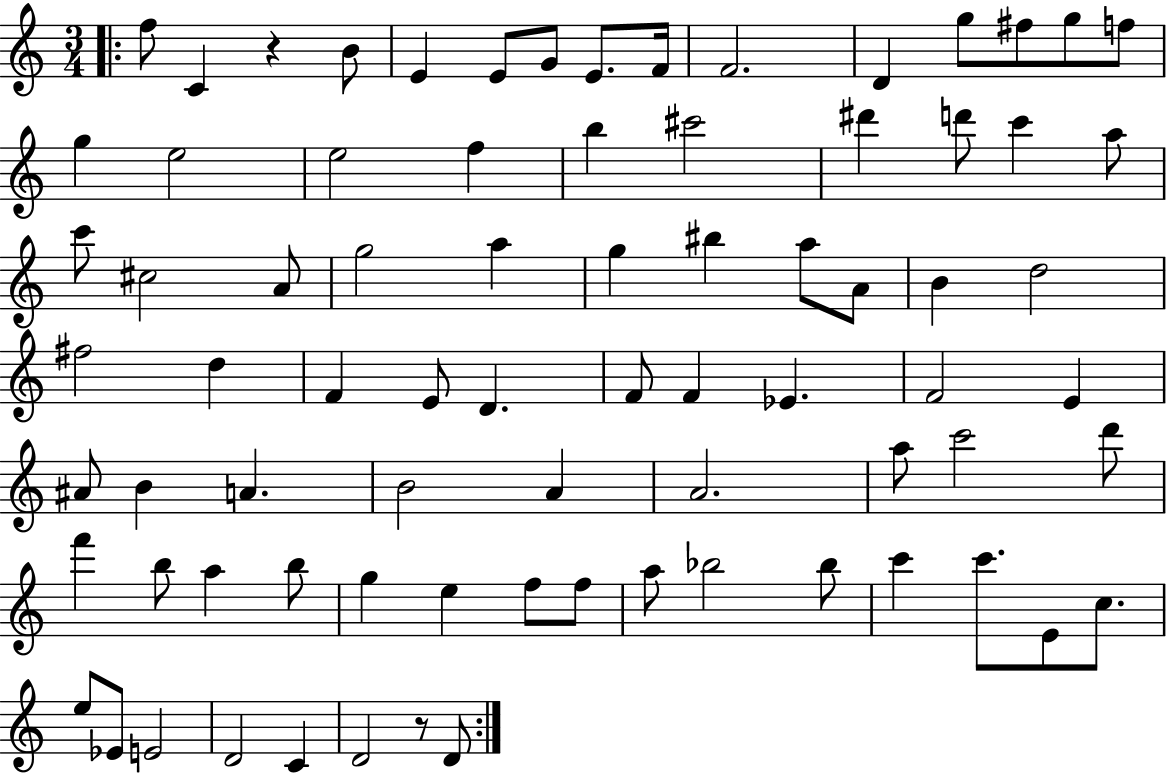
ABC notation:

X:1
T:
M:3/4
L:1/8
K:C
|: f C2 z2 B | E2 E G E3/2 F/2 | F6 | D2 g ^f g =f |
g2 e4 | e4 f2 | b2 ^c'4 | ^d'2 =d' c'2 a |
c' ^c4 A | g4 a2 | g2 ^b2 a A | B2 d4 |
^f4 d2 | F2 E D3 | F F2 _E3 | F4 E2 |
^A B2 =A3 | B4 A2 | A6 | a c'4 d' |
f'2 b a2 b | g2 e2 f f | a _b4 _b | c'2 c'3/2 E c3/2 |
e _E =E4 | D4 C2 | D4 z D :|